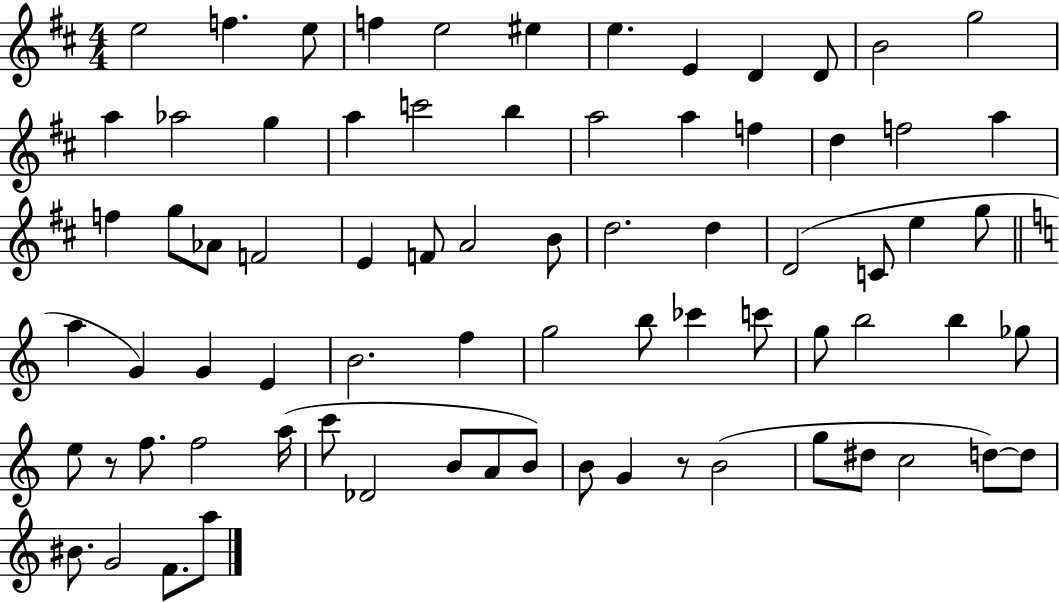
E5/h F5/q. E5/e F5/q E5/h E#5/q E5/q. E4/q D4/q D4/e B4/h G5/h A5/q Ab5/h G5/q A5/q C6/h B5/q A5/h A5/q F5/q D5/q F5/h A5/q F5/q G5/e Ab4/e F4/h E4/q F4/e A4/h B4/e D5/h. D5/q D4/h C4/e E5/q G5/e A5/q G4/q G4/q E4/q B4/h. F5/q G5/h B5/e Cb6/q C6/e G5/e B5/h B5/q Gb5/e E5/e R/e F5/e. F5/h A5/s C6/e Db4/h B4/e A4/e B4/e B4/e G4/q R/e B4/h G5/e D#5/e C5/h D5/e D5/e B#4/e. G4/h F4/e. A5/e